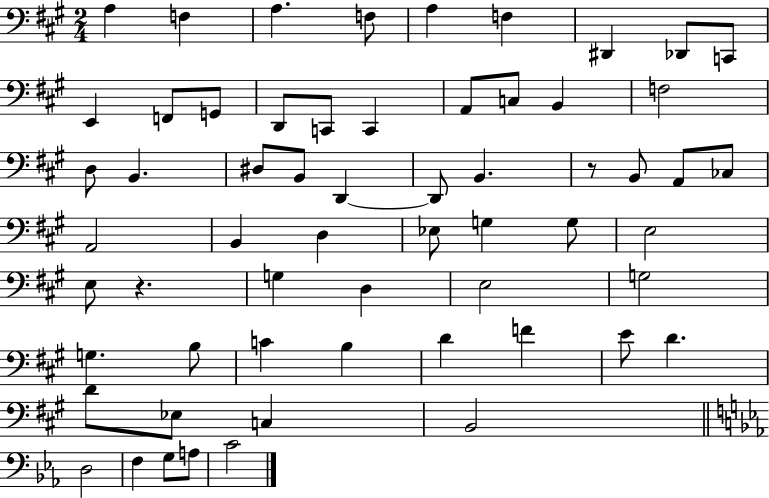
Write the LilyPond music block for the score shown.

{
  \clef bass
  \numericTimeSignature
  \time 2/4
  \key a \major
  a4 f4 | a4. f8 | a4 f4 | dis,4 des,8 c,8 | \break e,4 f,8 g,8 | d,8 c,8 c,4 | a,8 c8 b,4 | f2 | \break d8 b,4. | dis8 b,8 d,4~ | d,8 b,4. | r8 b,8 a,8 ces8 | \break a,2 | b,4 d4 | ees8 g4 g8 | e2 | \break e8 r4. | g4 d4 | e2 | g2 | \break g4. b8 | c'4 b4 | d'4 f'4 | e'8 d'4. | \break d'8 ees8 c4 | b,2 | \bar "||" \break \key c \minor d2 | f4 g8 a8 | c'2 | \bar "|."
}